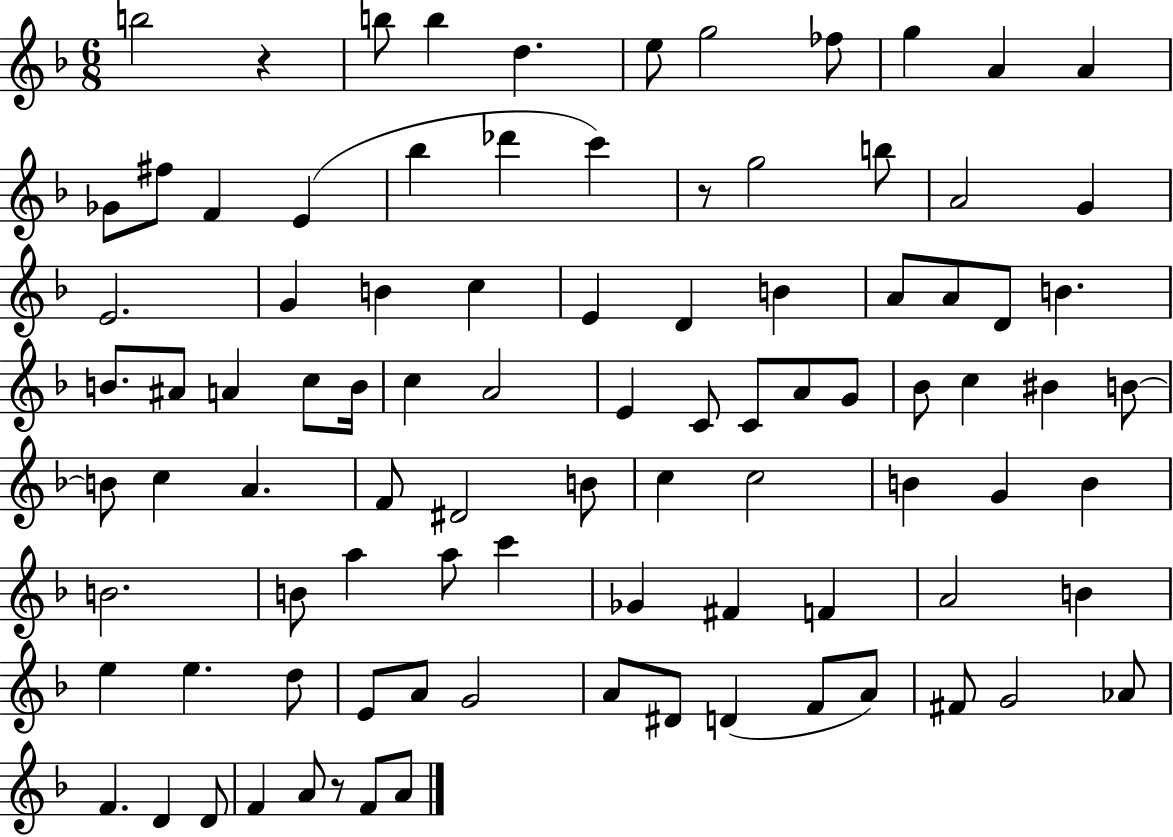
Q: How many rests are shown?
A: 3